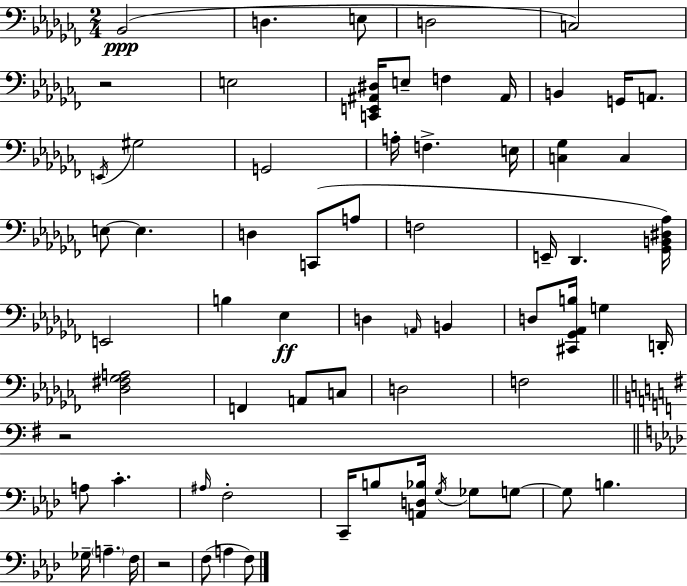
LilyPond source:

{
  \clef bass
  \numericTimeSignature
  \time 2/4
  \key aes \minor
  bes,2(\ppp | d4. e8 | d2 | c2) | \break r2 | e2 | <c, e, ais, dis>16 e8-- f4 ais,16 | b,4 g,16 a,8. | \break \acciaccatura { e,16 } gis2 | g,2 | a16-. f4.-> e16 | <c ges>4 c4 | \break e8~ e4. | d4 c,8( a8 | f2 | e,16-- des,4. <ges, b, dis aes>16) | \break e,2 | b4 ees4\ff | d4 \grace { a,16 } b,4 | d8 <cis, ges, aes, b>16 g4 d,16-. | \break <des fis ges a>2 | f,4 a,8 c8 | d2 | f2 | \break \bar "||" \break \key e \minor r2 | \bar "||" \break \key aes \major a8 c'4.-. | \grace { ais16 } f2-. | c,16-- b8 <a, d bes>16 \acciaccatura { g16 } ges8 g8~ | g8 b4. | \break ges16-- \parenthesize a4.-- f16 | r2 | f8( a4 f8) | \bar "|."
}